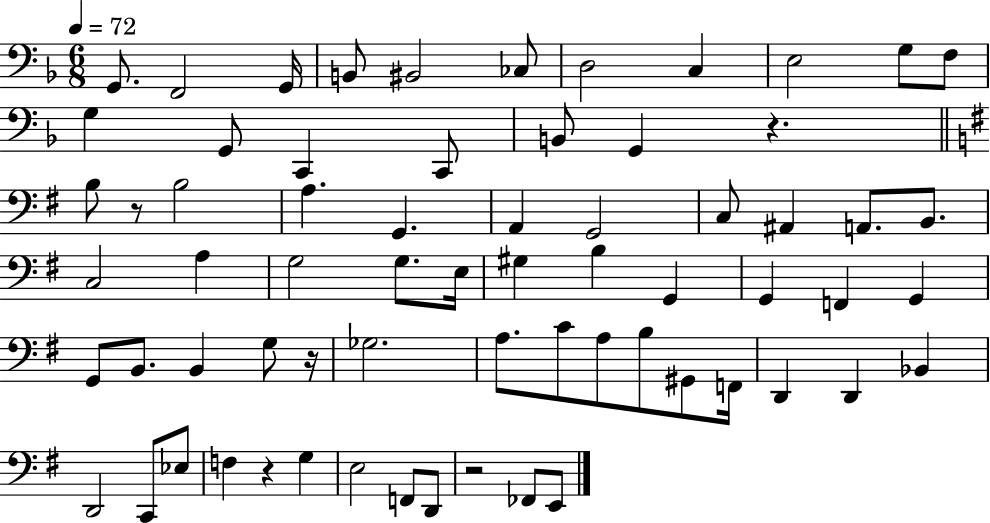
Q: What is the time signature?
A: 6/8